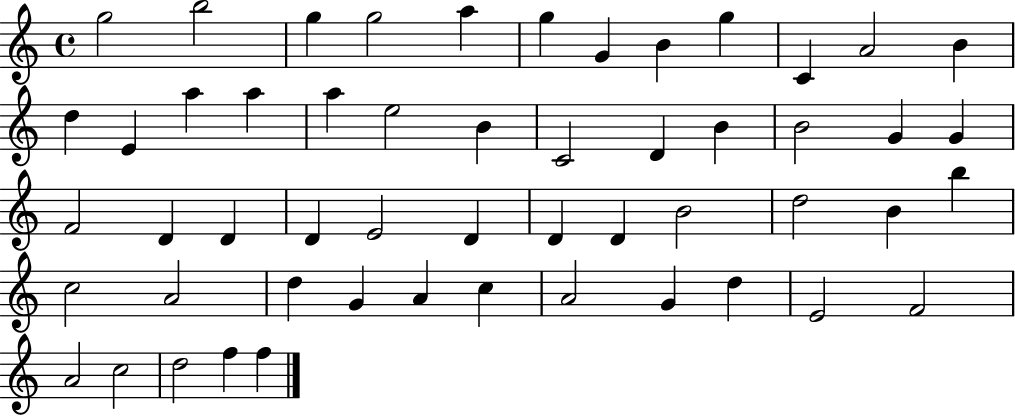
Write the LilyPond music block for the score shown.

{
  \clef treble
  \time 4/4
  \defaultTimeSignature
  \key c \major
  g''2 b''2 | g''4 g''2 a''4 | g''4 g'4 b'4 g''4 | c'4 a'2 b'4 | \break d''4 e'4 a''4 a''4 | a''4 e''2 b'4 | c'2 d'4 b'4 | b'2 g'4 g'4 | \break f'2 d'4 d'4 | d'4 e'2 d'4 | d'4 d'4 b'2 | d''2 b'4 b''4 | \break c''2 a'2 | d''4 g'4 a'4 c''4 | a'2 g'4 d''4 | e'2 f'2 | \break a'2 c''2 | d''2 f''4 f''4 | \bar "|."
}